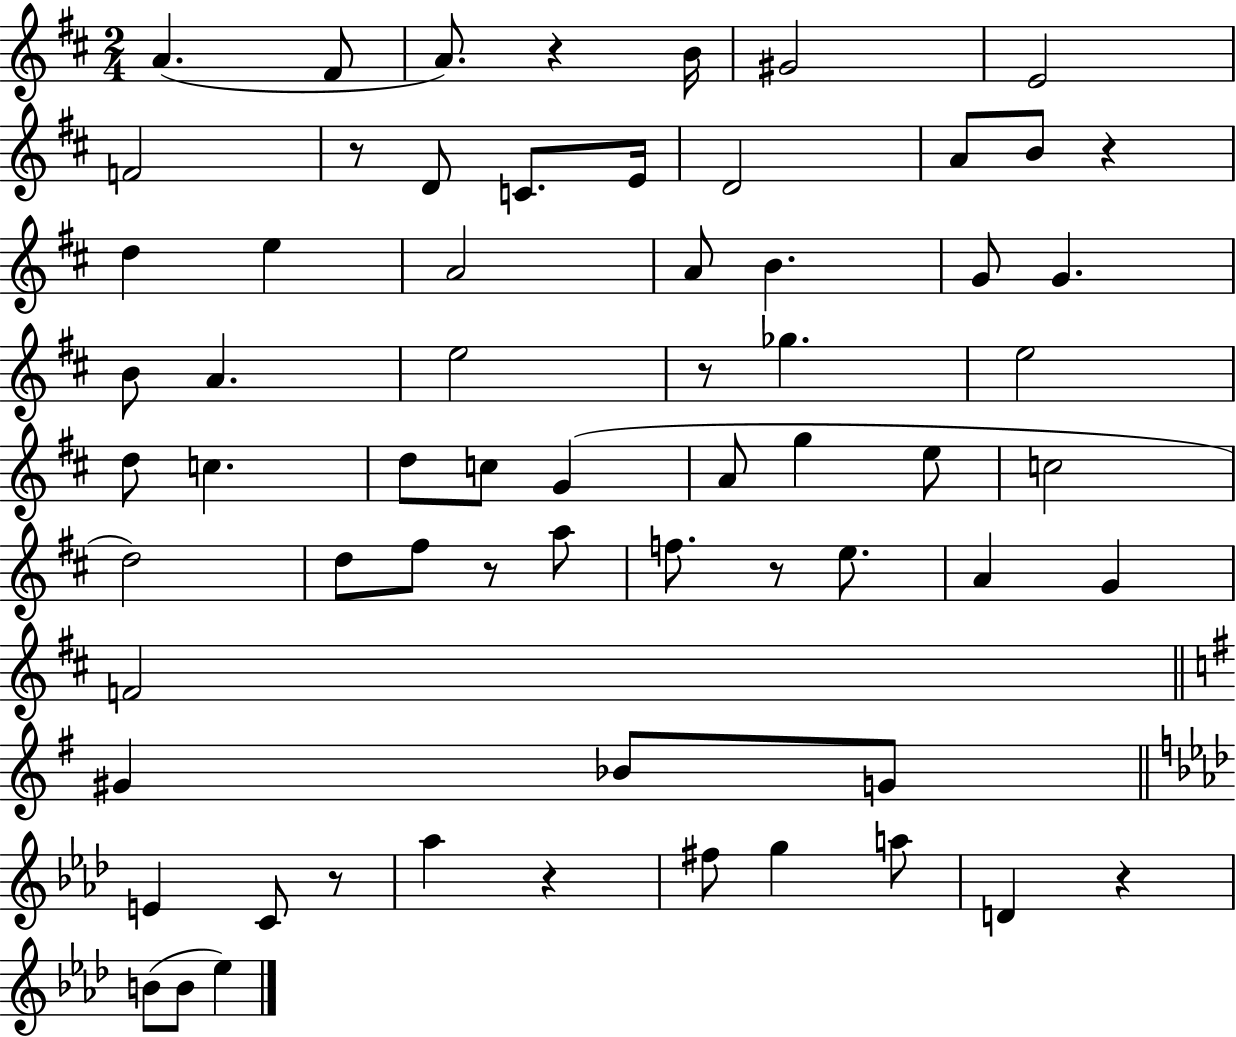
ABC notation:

X:1
T:
M:2/4
L:1/8
K:D
(A3 F | A3/2) z2 B/2 | ^G4 | E4 |
=F4 | z D =C3/2 E/2 | D4 | A B z2 |
d2 e2 | A4 | A B3 | G G3 |
B A3 | e4 | z _g3 | e4 |
d =c3 | d =c (G2 | A g2 e | =c4 |
d4) | d f z a | =f3/2 z e3/2 | A2 G2 |
=F4 ||
K:G
^G2 _B =G ||
K:Ab
=E2 C z | a2 z2 | ^f g2 =a | =D2 z2 |
(=B =B e2) |]